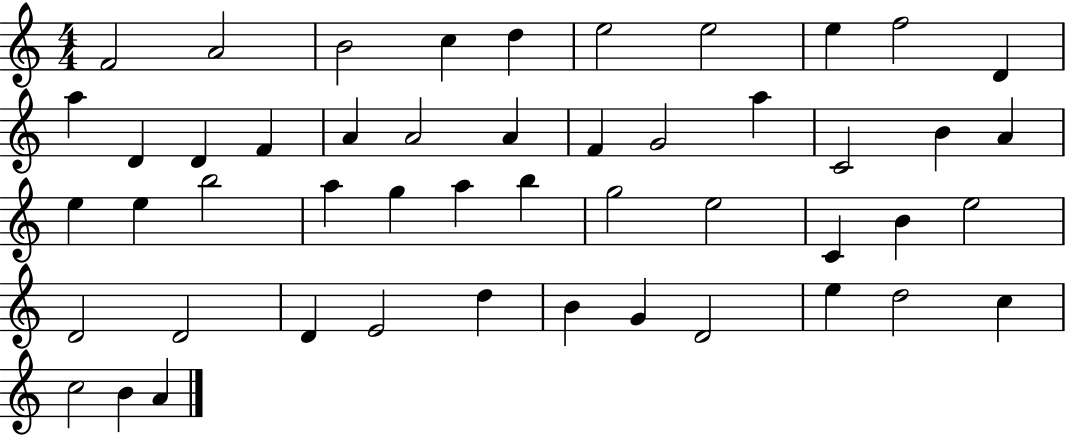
{
  \clef treble
  \numericTimeSignature
  \time 4/4
  \key c \major
  f'2 a'2 | b'2 c''4 d''4 | e''2 e''2 | e''4 f''2 d'4 | \break a''4 d'4 d'4 f'4 | a'4 a'2 a'4 | f'4 g'2 a''4 | c'2 b'4 a'4 | \break e''4 e''4 b''2 | a''4 g''4 a''4 b''4 | g''2 e''2 | c'4 b'4 e''2 | \break d'2 d'2 | d'4 e'2 d''4 | b'4 g'4 d'2 | e''4 d''2 c''4 | \break c''2 b'4 a'4 | \bar "|."
}